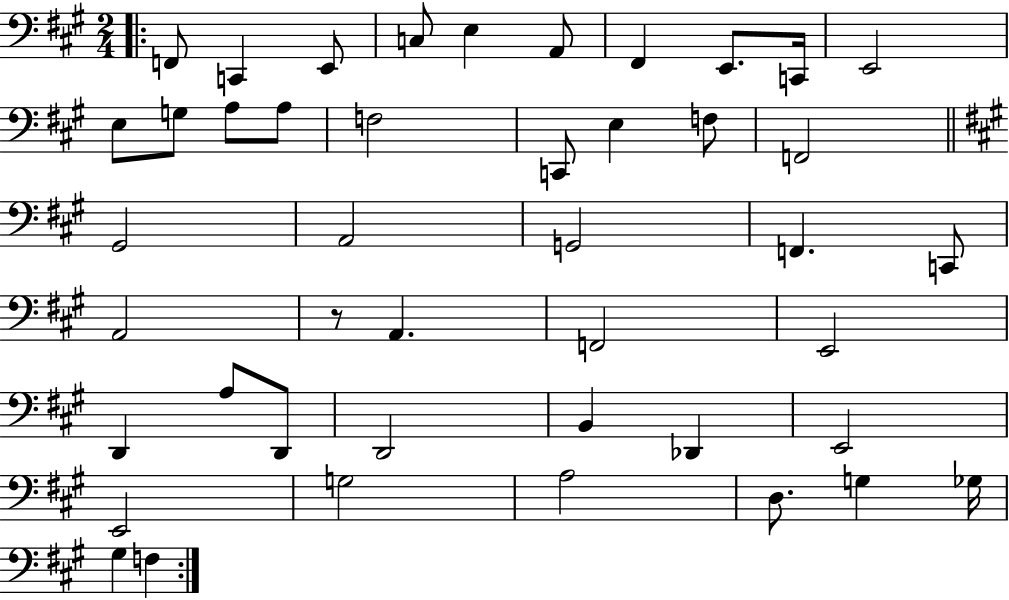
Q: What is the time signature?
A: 2/4